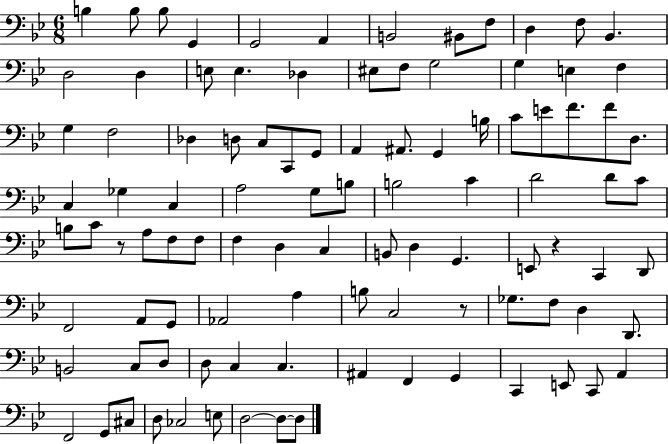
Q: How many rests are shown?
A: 3